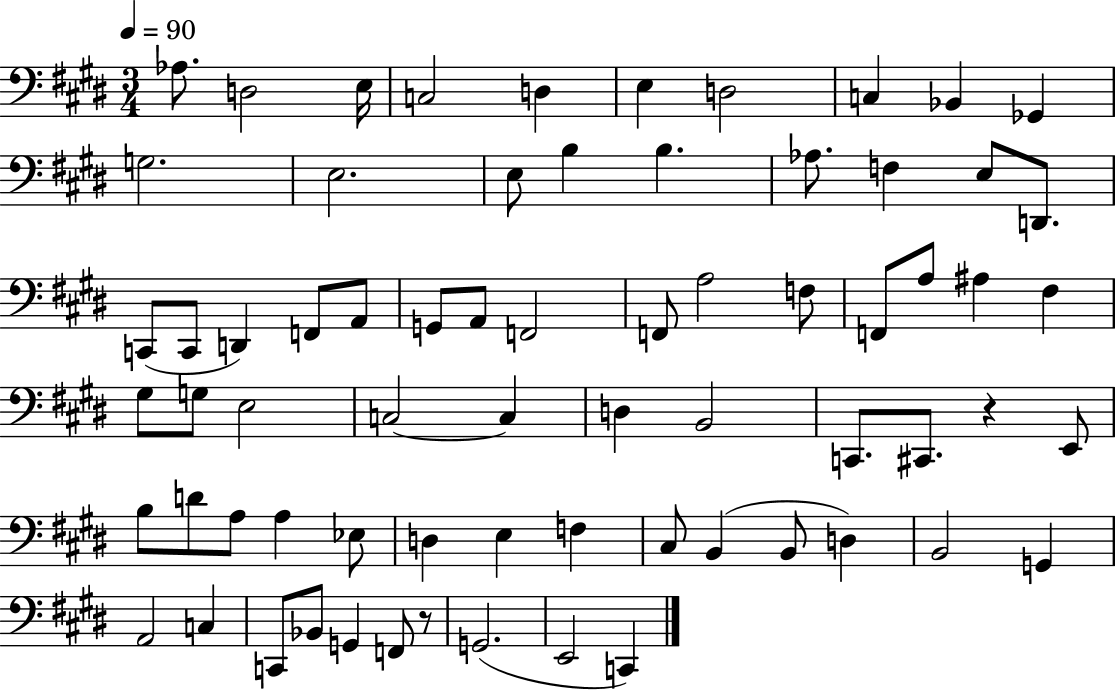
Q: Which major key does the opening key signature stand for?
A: E major